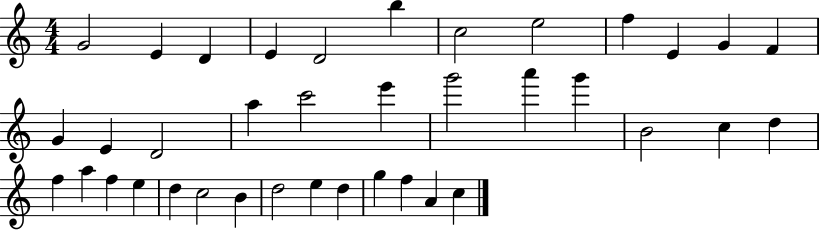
X:1
T:
M:4/4
L:1/8
K:C
G4 E2 D2 | E2 D4 b2 | c4 e4 | f2 E2 G2 F2 |
G2 E2 D4 | a2 c'4 e'2 | g'4 a'2 g'2 | B4 c2 d2 |
f2 a2 f2 e2 | d2 c4 B2 | d4 e2 d2 | g2 f2 A2 c2 |]